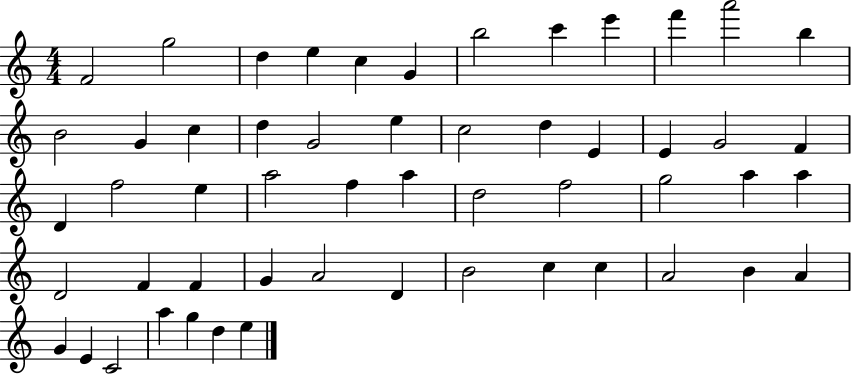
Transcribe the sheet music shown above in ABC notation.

X:1
T:
M:4/4
L:1/8
K:C
F4 g4 | d2 e2 c2 G2 | b4 c'2 e'2 | f'2 a'4 b2 |
B4 G2 c2 | d2 G4 e2 | c4 d2 E2 | E2 G4 F2 |
D2 f4 e2 | a4 f2 a2 | d4 f4 | g4 a2 a2 |
D4 F2 F2 | G2 A4 D2 | B4 c2 c2 | A4 B2 A2 |
G2 E2 C4 | a2 g2 d2 e2 |]